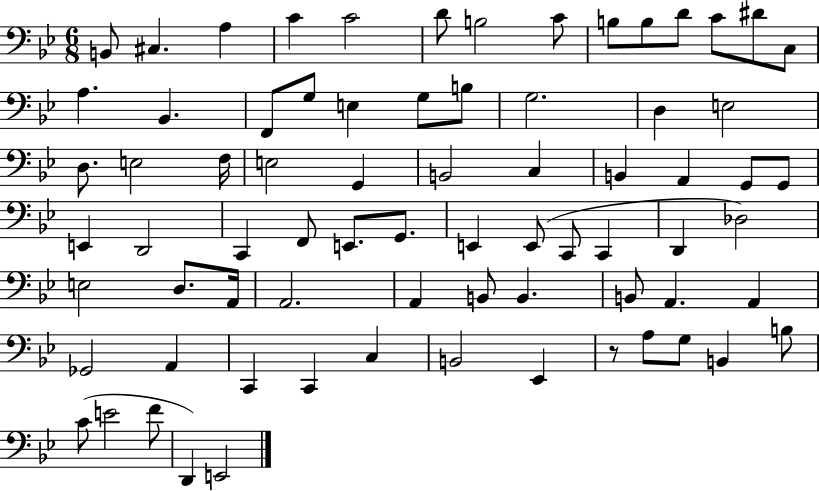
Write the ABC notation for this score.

X:1
T:
M:6/8
L:1/8
K:Bb clef=bass
=B,, ^C,3 A,2 | C2 C4 | D =B,4 C | =B, =B, D C ^D C, |
A,3 B,,3 | F,, G, =E,2 G, =B, | G,6 | D,2 =E,4 |
D,3/2 =E,4 F,/2 | =E,4 G,,2 | =B,,4 C,2 | =B,,2 A,,2 G,, G,, |
=E,,2 D,,4 | C,,2 F,, =E,,3/2 G,,3/2 | =E,,2 (=E,, C,, C,,2 | D,,2 _D,4) |
=E,4 D,3/2 A,,/2 | A,,6 | A,,2 =B,, =B,,3 | =B,, A,,3 A,,2 |
_G,,4 A,,2 | C,,2 C,,2 C,2 | =B,,4 E,,2 | z A, G, =B,,2 =B, |
(C =E4 F | D,,2) =E,,4 |]